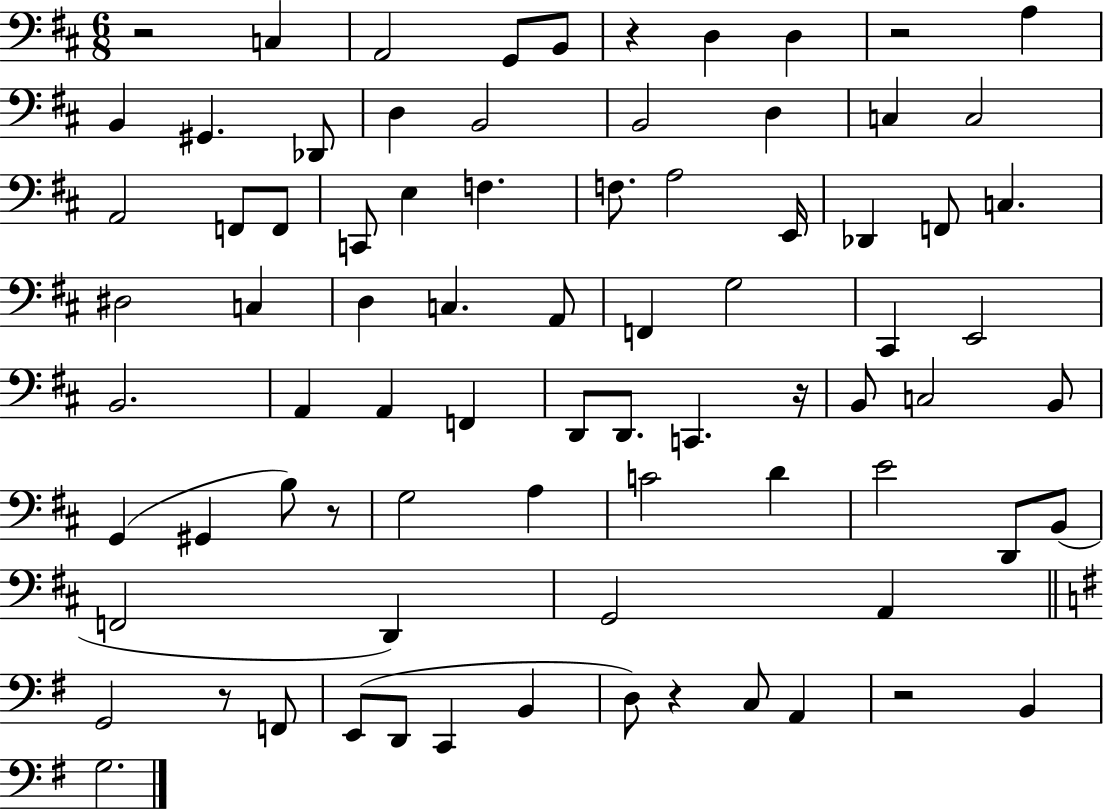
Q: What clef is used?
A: bass